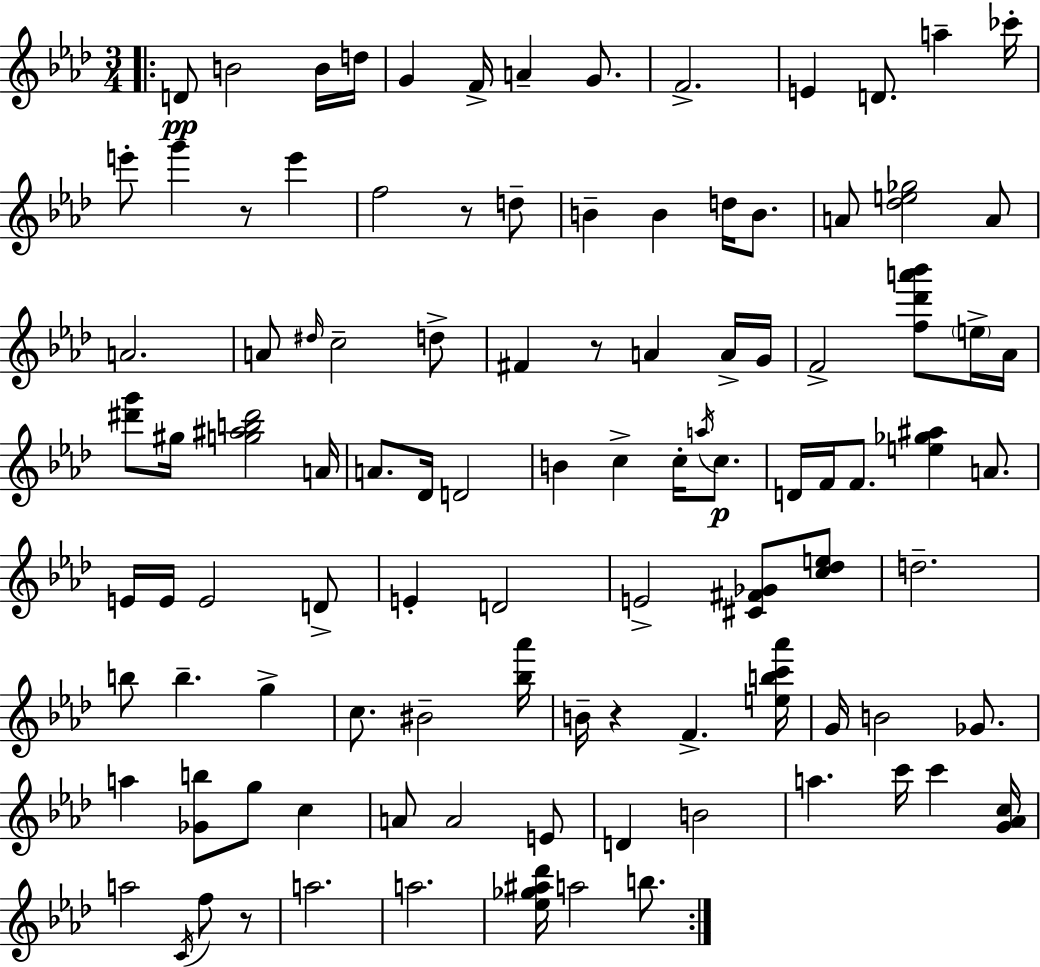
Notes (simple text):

D4/e B4/h B4/s D5/s G4/q F4/s A4/q G4/e. F4/h. E4/q D4/e. A5/q Cb6/s E6/e G6/q R/e E6/q F5/h R/e D5/e B4/q B4/q D5/s B4/e. A4/e [Db5,E5,Gb5]/h A4/e A4/h. A4/e {D#5/s} C5/h D5/e F#4/q R/e A4/q A4/s G4/s F4/h [F5,Db6,A6,Bb6]/e E5/s Ab4/s [D#6,G6]/e G#5/s [G5,A#5,B5,D#6]/h A4/s A4/e. Db4/s D4/h B4/q C5/q C5/s {A5/s} C5/e. D4/s F4/s F4/e. [E5,Gb5,A#5]/q A4/e. E4/s E4/s E4/h D4/e E4/q D4/h E4/h [C#4,F#4,Gb4]/e [C5,Db5,E5]/e D5/h. B5/e B5/q. G5/q C5/e. B#4/h [Bb5,Ab6]/s B4/s R/q F4/q. [E5,B5,C6,Ab6]/s G4/s B4/h Gb4/e. A5/q [Gb4,B5]/e G5/e C5/q A4/e A4/h E4/e D4/q B4/h A5/q. C6/s C6/q [G4,Ab4,C5]/s A5/h {C4/s} F5/e R/e A5/h. A5/h. [Eb5,Gb5,A#5,Db6]/s A5/h B5/e.